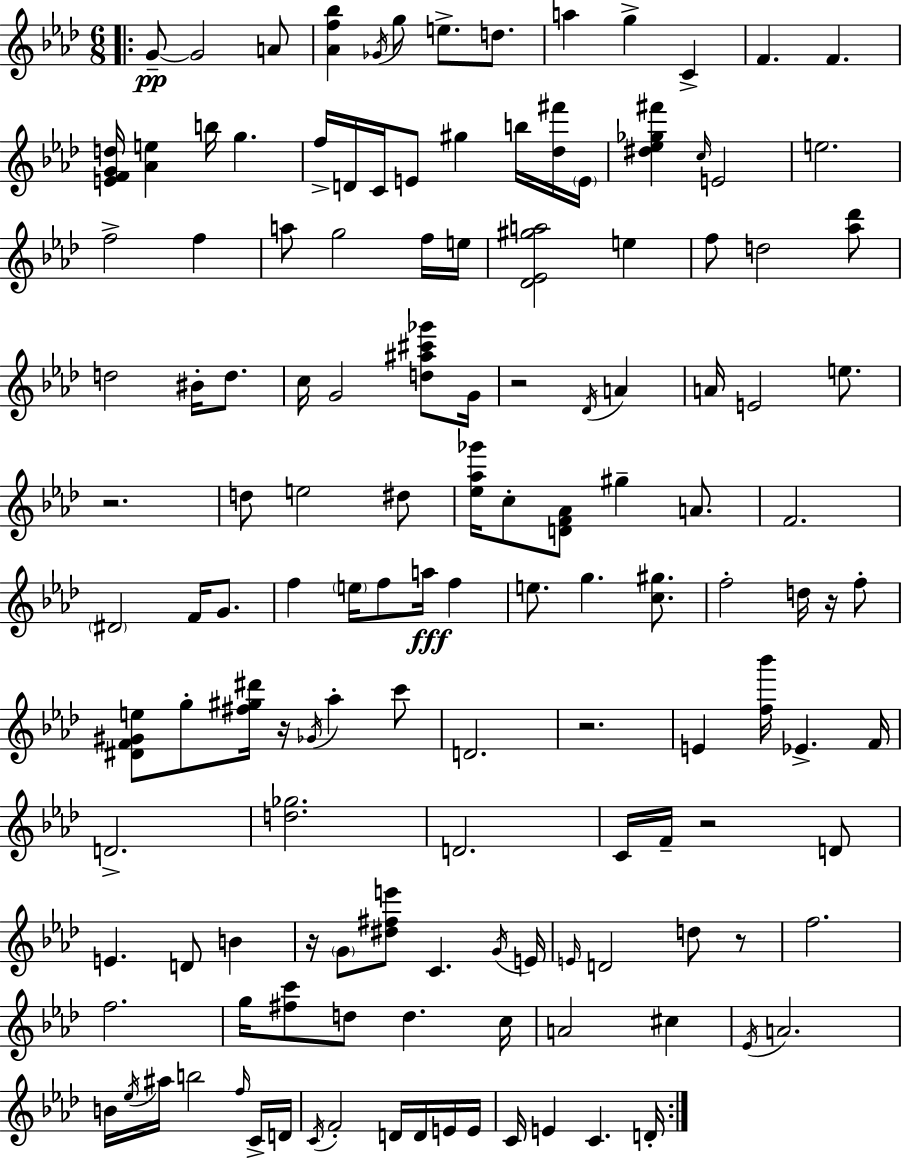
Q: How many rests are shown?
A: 8